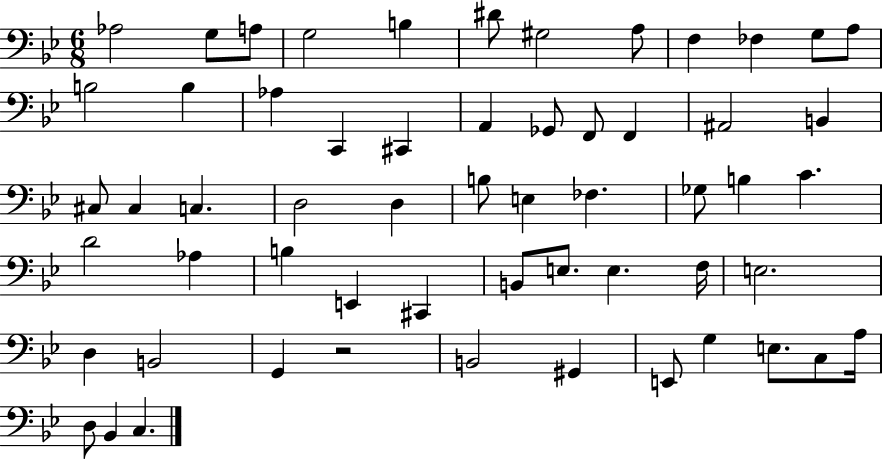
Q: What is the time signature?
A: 6/8